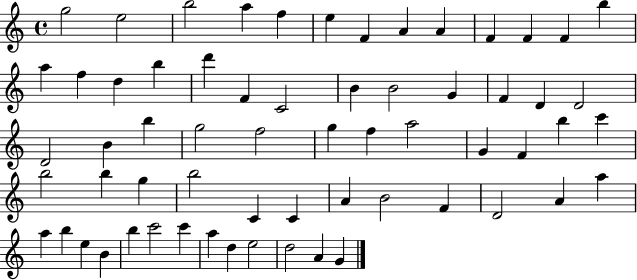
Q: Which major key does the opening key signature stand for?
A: C major